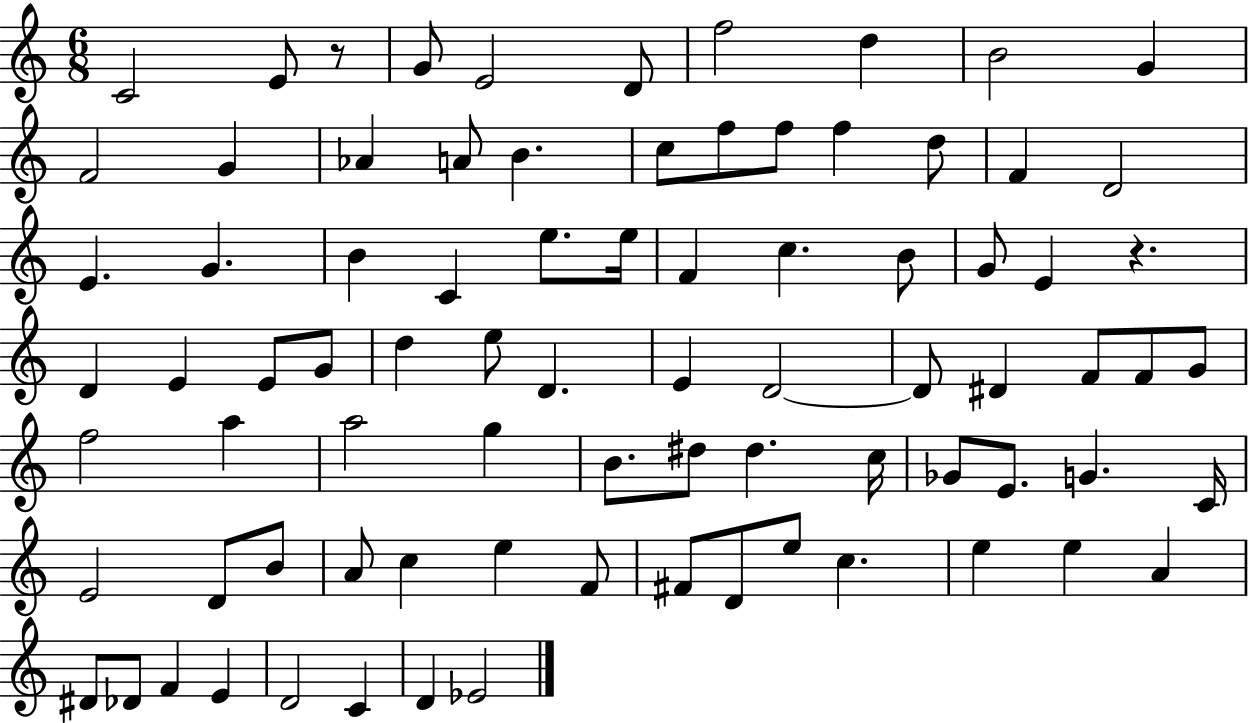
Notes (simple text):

C4/h E4/e R/e G4/e E4/h D4/e F5/h D5/q B4/h G4/q F4/h G4/q Ab4/q A4/e B4/q. C5/e F5/e F5/e F5/q D5/e F4/q D4/h E4/q. G4/q. B4/q C4/q E5/e. E5/s F4/q C5/q. B4/e G4/e E4/q R/q. D4/q E4/q E4/e G4/e D5/q E5/e D4/q. E4/q D4/h D4/e D#4/q F4/e F4/e G4/e F5/h A5/q A5/h G5/q B4/e. D#5/e D#5/q. C5/s Gb4/e E4/e. G4/q. C4/s E4/h D4/e B4/e A4/e C5/q E5/q F4/e F#4/e D4/e E5/e C5/q. E5/q E5/q A4/q D#4/e Db4/e F4/q E4/q D4/h C4/q D4/q Eb4/h